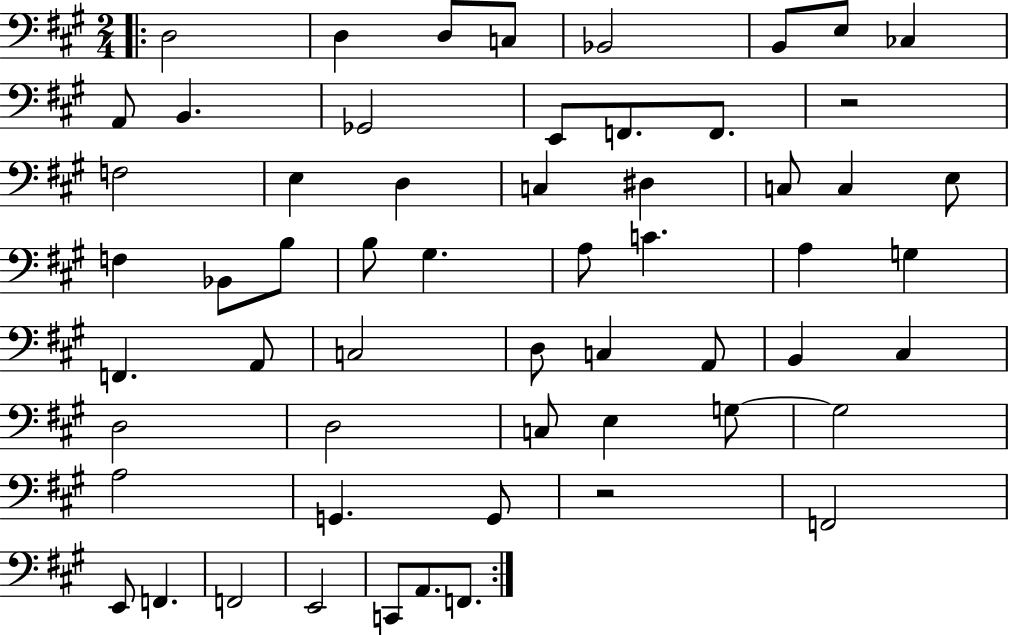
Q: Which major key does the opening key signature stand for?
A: A major